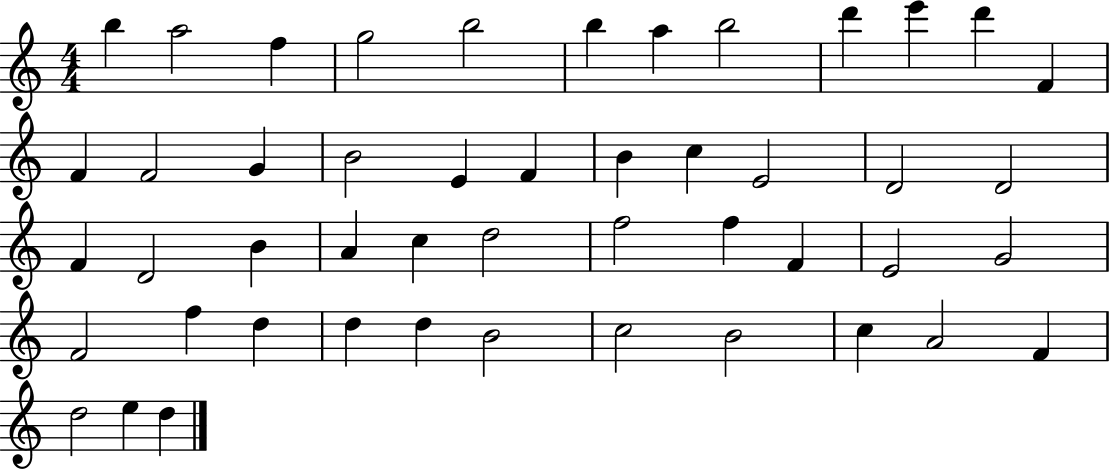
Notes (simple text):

B5/q A5/h F5/q G5/h B5/h B5/q A5/q B5/h D6/q E6/q D6/q F4/q F4/q F4/h G4/q B4/h E4/q F4/q B4/q C5/q E4/h D4/h D4/h F4/q D4/h B4/q A4/q C5/q D5/h F5/h F5/q F4/q E4/h G4/h F4/h F5/q D5/q D5/q D5/q B4/h C5/h B4/h C5/q A4/h F4/q D5/h E5/q D5/q